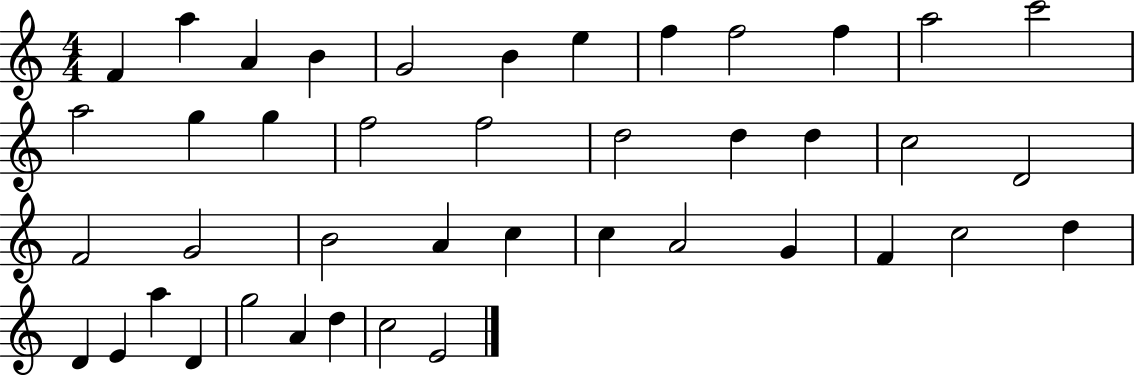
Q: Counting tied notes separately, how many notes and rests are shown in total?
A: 42